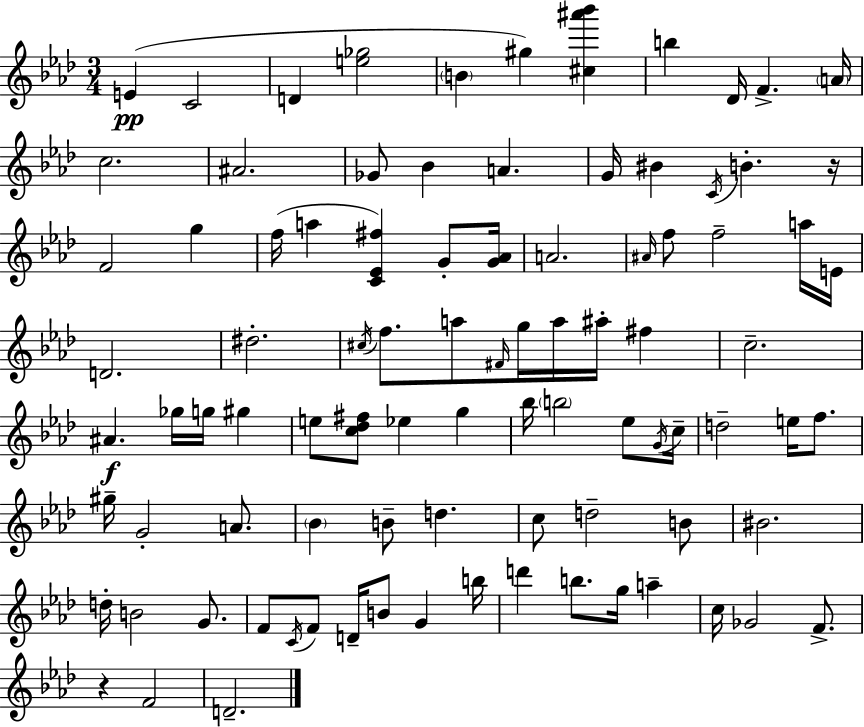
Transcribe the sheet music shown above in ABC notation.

X:1
T:
M:3/4
L:1/8
K:Ab
(!pp!=E2 C4 | =D2 [=e_g]4 | =B2 ^g2) [^c^a'_b']2 | =b2 D/2 !accent!F3 =A/2 |
c6 | ^A6 | _G B2 =A3 | G/2 ^B2 {/C/2} .=B3 z/2 |
F4 g2 | (f/2 =a2 [CE^f]2) .G [G_A]/2 | =A6 | {^A/2} f !tenuto!f4 =a/2 =E/2 |
=D6 | .^d6 | {/^c/2} f3/2 =a {^F/2} g/2 =a/2 .^a/2 ^f2 | !tenuto!c6 |
!f!^A3 _g/2 =g/2 ^g2 | =e [cd^f] _e2 g2 | b/2 =b4 e {/G/2} !tenuto!c/2 | !tenuto!=d4 =e/2 f3/2 |
!tenuto!^g/2 .=G4 =A3/2 | B2 !tenuto!=B =d3 | c !tenuto!=d4 =B | ^B6 |
.=d/2 =B4 G3/2 | F {/C/2} F !tenuto!=D/2 =B G2 =b/2 | =d'2 =b3/2 g/2 !tenuto!=a2 | c/2 _G4 !accent!F3/2 |
z2 F4 | !tenuto!=D6 |]